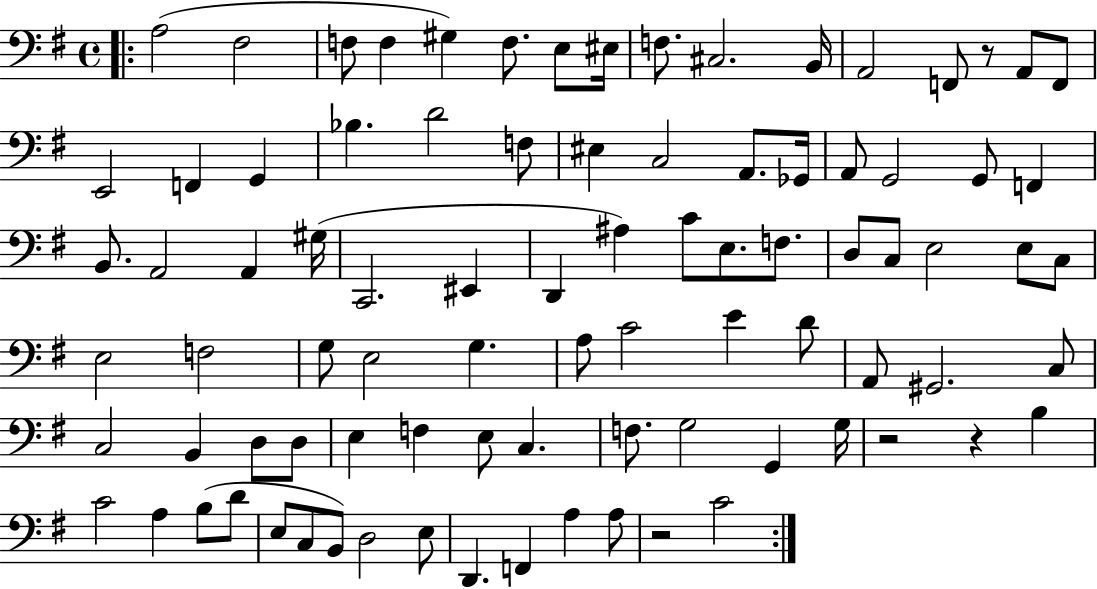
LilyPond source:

{
  \clef bass
  \time 4/4
  \defaultTimeSignature
  \key g \major
  \repeat volta 2 { \bar ".|:" a2( fis2 | f8 f4 gis4) f8. e8 eis16 | f8. cis2. b,16 | a,2 f,8 r8 a,8 f,8 | \break e,2 f,4 g,4 | bes4. d'2 f8 | eis4 c2 a,8. ges,16 | a,8 g,2 g,8 f,4 | \break b,8. a,2 a,4 gis16( | c,2. eis,4 | d,4 ais4) c'8 e8. f8. | d8 c8 e2 e8 c8 | \break e2 f2 | g8 e2 g4. | a8 c'2 e'4 d'8 | a,8 gis,2. c8 | \break c2 b,4 d8 d8 | e4 f4 e8 c4. | f8. g2 g,4 g16 | r2 r4 b4 | \break c'2 a4 b8( d'8 | e8 c8 b,8) d2 e8 | d,4. f,4 a4 a8 | r2 c'2 | \break }
}